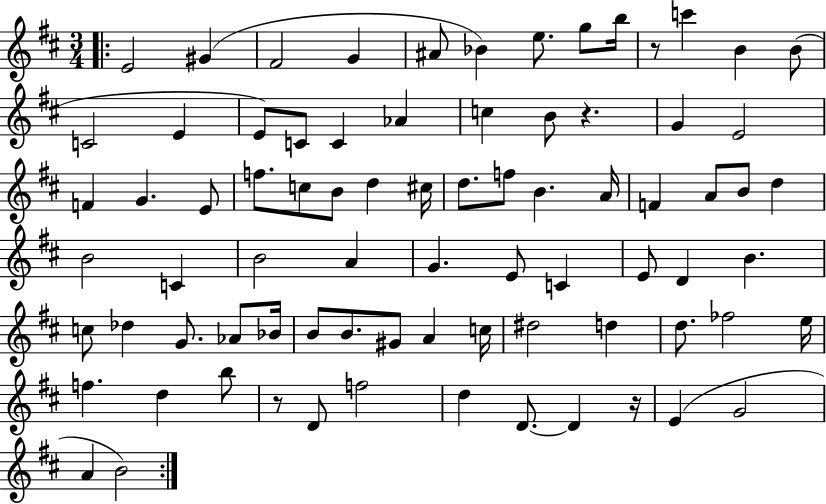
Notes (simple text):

E4/h G#4/q F#4/h G4/q A#4/e Bb4/q E5/e. G5/e B5/s R/e C6/q B4/q B4/e C4/h E4/q E4/e C4/e C4/q Ab4/q C5/q B4/e R/q. G4/q E4/h F4/q G4/q. E4/e F5/e. C5/e B4/e D5/q C#5/s D5/e. F5/e B4/q. A4/s F4/q A4/e B4/e D5/q B4/h C4/q B4/h A4/q G4/q. E4/e C4/q E4/e D4/q B4/q. C5/e Db5/q G4/e. Ab4/e Bb4/s B4/e B4/e. G#4/e A4/q C5/s D#5/h D5/q D5/e. Fb5/h E5/s F5/q. D5/q B5/e R/e D4/e F5/h D5/q D4/e. D4/q R/s E4/q G4/h A4/q B4/h